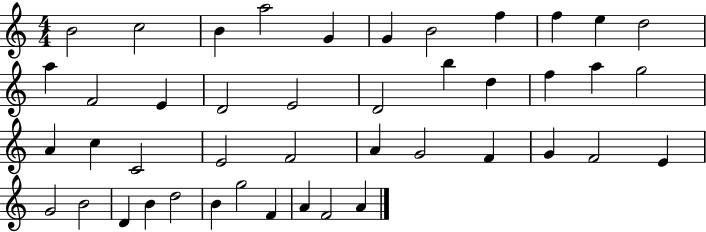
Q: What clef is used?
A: treble